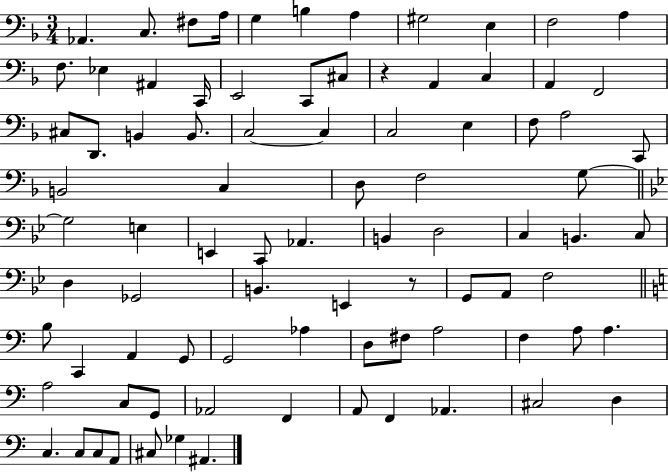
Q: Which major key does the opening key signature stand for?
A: F major